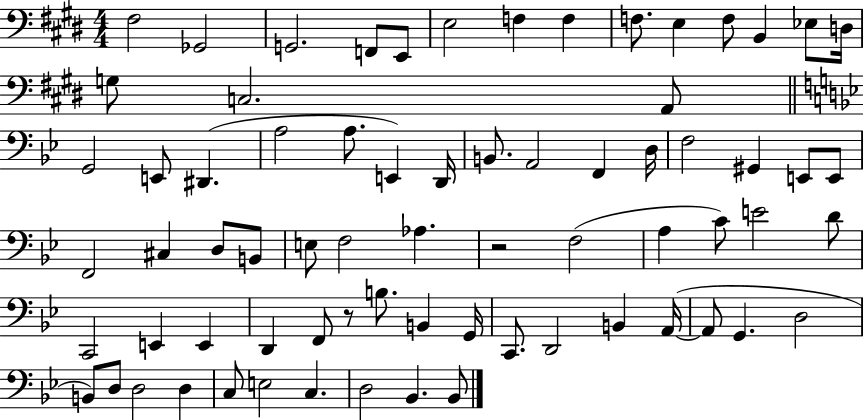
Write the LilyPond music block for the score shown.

{
  \clef bass
  \numericTimeSignature
  \time 4/4
  \key e \major
  fis2 ges,2 | g,2. f,8 e,8 | e2 f4 f4 | f8. e4 f8 b,4 ees8 d16 | \break g8 c2. a,8 | \bar "||" \break \key bes \major g,2 e,8 dis,4.( | a2 a8. e,4) d,16 | b,8. a,2 f,4 d16 | f2 gis,4 e,8 e,8 | \break f,2 cis4 d8 b,8 | e8 f2 aes4. | r2 f2( | a4 c'8) e'2 d'8 | \break c,2 e,4 e,4 | d,4 f,8 r8 b8. b,4 g,16 | c,8. d,2 b,4 a,16~( | a,8 g,4. d2 | \break b,8) d8 d2 d4 | c8 e2 c4. | d2 bes,4. bes,8 | \bar "|."
}